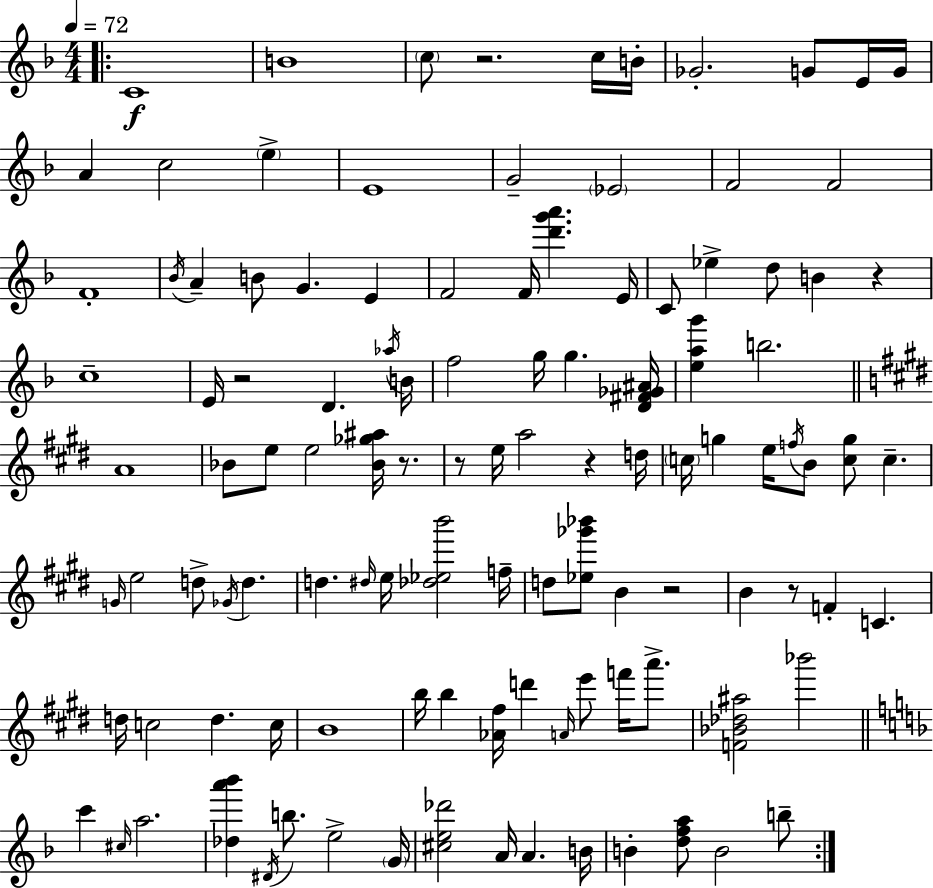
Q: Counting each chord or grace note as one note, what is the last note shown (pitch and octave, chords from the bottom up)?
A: B5